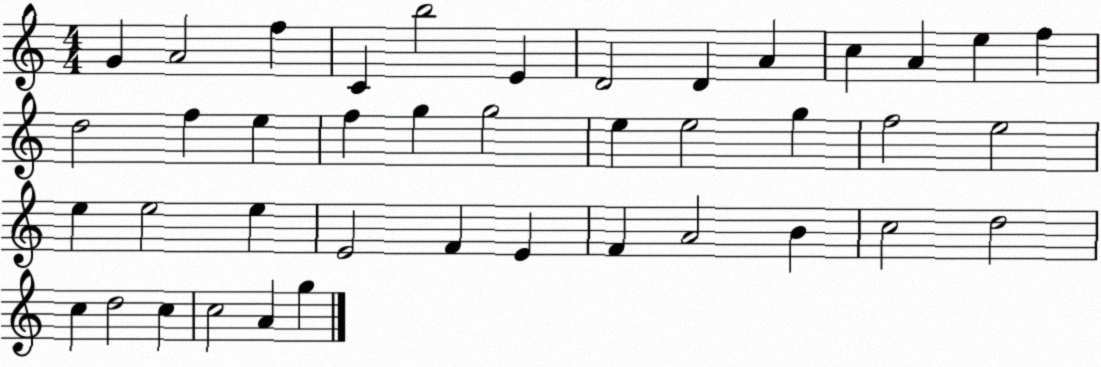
X:1
T:
M:4/4
L:1/8
K:C
G2 A4 f2 | C2 b4 E2 | D4 D2 A2 | c2 A2 e2 f2 |
d4 f2 e2 | f2 g2 g4 | e2 e4 g2 | f4 e4 |
e2 e4 e2 | E4 F2 E2 | F2 A4 B2 | c4 d4 |
c2 d4 c2 | c4 A2 g2 |]